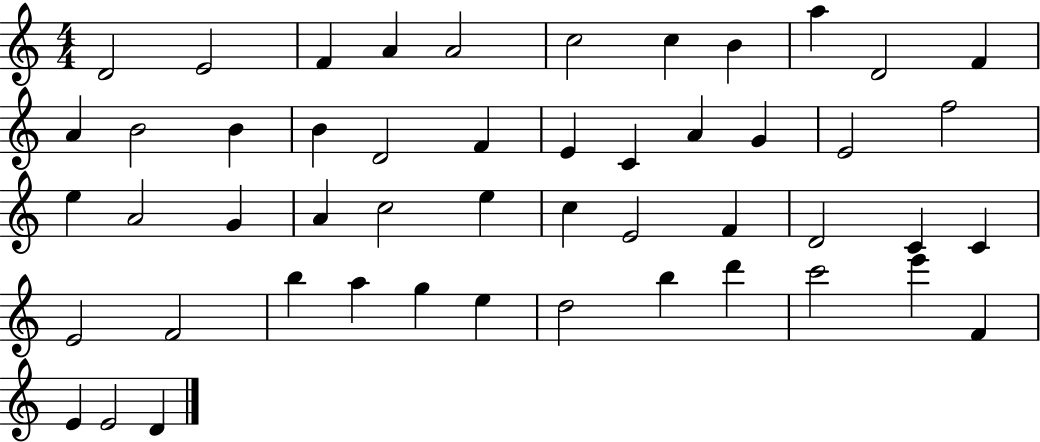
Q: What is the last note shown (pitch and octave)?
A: D4